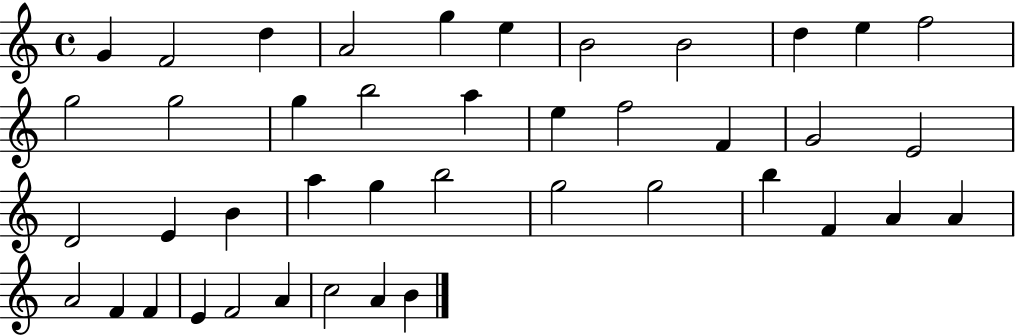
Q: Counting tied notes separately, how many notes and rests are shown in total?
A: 42